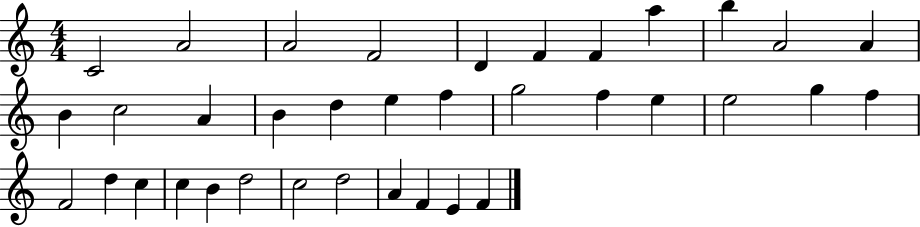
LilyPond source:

{
  \clef treble
  \numericTimeSignature
  \time 4/4
  \key c \major
  c'2 a'2 | a'2 f'2 | d'4 f'4 f'4 a''4 | b''4 a'2 a'4 | \break b'4 c''2 a'4 | b'4 d''4 e''4 f''4 | g''2 f''4 e''4 | e''2 g''4 f''4 | \break f'2 d''4 c''4 | c''4 b'4 d''2 | c''2 d''2 | a'4 f'4 e'4 f'4 | \break \bar "|."
}